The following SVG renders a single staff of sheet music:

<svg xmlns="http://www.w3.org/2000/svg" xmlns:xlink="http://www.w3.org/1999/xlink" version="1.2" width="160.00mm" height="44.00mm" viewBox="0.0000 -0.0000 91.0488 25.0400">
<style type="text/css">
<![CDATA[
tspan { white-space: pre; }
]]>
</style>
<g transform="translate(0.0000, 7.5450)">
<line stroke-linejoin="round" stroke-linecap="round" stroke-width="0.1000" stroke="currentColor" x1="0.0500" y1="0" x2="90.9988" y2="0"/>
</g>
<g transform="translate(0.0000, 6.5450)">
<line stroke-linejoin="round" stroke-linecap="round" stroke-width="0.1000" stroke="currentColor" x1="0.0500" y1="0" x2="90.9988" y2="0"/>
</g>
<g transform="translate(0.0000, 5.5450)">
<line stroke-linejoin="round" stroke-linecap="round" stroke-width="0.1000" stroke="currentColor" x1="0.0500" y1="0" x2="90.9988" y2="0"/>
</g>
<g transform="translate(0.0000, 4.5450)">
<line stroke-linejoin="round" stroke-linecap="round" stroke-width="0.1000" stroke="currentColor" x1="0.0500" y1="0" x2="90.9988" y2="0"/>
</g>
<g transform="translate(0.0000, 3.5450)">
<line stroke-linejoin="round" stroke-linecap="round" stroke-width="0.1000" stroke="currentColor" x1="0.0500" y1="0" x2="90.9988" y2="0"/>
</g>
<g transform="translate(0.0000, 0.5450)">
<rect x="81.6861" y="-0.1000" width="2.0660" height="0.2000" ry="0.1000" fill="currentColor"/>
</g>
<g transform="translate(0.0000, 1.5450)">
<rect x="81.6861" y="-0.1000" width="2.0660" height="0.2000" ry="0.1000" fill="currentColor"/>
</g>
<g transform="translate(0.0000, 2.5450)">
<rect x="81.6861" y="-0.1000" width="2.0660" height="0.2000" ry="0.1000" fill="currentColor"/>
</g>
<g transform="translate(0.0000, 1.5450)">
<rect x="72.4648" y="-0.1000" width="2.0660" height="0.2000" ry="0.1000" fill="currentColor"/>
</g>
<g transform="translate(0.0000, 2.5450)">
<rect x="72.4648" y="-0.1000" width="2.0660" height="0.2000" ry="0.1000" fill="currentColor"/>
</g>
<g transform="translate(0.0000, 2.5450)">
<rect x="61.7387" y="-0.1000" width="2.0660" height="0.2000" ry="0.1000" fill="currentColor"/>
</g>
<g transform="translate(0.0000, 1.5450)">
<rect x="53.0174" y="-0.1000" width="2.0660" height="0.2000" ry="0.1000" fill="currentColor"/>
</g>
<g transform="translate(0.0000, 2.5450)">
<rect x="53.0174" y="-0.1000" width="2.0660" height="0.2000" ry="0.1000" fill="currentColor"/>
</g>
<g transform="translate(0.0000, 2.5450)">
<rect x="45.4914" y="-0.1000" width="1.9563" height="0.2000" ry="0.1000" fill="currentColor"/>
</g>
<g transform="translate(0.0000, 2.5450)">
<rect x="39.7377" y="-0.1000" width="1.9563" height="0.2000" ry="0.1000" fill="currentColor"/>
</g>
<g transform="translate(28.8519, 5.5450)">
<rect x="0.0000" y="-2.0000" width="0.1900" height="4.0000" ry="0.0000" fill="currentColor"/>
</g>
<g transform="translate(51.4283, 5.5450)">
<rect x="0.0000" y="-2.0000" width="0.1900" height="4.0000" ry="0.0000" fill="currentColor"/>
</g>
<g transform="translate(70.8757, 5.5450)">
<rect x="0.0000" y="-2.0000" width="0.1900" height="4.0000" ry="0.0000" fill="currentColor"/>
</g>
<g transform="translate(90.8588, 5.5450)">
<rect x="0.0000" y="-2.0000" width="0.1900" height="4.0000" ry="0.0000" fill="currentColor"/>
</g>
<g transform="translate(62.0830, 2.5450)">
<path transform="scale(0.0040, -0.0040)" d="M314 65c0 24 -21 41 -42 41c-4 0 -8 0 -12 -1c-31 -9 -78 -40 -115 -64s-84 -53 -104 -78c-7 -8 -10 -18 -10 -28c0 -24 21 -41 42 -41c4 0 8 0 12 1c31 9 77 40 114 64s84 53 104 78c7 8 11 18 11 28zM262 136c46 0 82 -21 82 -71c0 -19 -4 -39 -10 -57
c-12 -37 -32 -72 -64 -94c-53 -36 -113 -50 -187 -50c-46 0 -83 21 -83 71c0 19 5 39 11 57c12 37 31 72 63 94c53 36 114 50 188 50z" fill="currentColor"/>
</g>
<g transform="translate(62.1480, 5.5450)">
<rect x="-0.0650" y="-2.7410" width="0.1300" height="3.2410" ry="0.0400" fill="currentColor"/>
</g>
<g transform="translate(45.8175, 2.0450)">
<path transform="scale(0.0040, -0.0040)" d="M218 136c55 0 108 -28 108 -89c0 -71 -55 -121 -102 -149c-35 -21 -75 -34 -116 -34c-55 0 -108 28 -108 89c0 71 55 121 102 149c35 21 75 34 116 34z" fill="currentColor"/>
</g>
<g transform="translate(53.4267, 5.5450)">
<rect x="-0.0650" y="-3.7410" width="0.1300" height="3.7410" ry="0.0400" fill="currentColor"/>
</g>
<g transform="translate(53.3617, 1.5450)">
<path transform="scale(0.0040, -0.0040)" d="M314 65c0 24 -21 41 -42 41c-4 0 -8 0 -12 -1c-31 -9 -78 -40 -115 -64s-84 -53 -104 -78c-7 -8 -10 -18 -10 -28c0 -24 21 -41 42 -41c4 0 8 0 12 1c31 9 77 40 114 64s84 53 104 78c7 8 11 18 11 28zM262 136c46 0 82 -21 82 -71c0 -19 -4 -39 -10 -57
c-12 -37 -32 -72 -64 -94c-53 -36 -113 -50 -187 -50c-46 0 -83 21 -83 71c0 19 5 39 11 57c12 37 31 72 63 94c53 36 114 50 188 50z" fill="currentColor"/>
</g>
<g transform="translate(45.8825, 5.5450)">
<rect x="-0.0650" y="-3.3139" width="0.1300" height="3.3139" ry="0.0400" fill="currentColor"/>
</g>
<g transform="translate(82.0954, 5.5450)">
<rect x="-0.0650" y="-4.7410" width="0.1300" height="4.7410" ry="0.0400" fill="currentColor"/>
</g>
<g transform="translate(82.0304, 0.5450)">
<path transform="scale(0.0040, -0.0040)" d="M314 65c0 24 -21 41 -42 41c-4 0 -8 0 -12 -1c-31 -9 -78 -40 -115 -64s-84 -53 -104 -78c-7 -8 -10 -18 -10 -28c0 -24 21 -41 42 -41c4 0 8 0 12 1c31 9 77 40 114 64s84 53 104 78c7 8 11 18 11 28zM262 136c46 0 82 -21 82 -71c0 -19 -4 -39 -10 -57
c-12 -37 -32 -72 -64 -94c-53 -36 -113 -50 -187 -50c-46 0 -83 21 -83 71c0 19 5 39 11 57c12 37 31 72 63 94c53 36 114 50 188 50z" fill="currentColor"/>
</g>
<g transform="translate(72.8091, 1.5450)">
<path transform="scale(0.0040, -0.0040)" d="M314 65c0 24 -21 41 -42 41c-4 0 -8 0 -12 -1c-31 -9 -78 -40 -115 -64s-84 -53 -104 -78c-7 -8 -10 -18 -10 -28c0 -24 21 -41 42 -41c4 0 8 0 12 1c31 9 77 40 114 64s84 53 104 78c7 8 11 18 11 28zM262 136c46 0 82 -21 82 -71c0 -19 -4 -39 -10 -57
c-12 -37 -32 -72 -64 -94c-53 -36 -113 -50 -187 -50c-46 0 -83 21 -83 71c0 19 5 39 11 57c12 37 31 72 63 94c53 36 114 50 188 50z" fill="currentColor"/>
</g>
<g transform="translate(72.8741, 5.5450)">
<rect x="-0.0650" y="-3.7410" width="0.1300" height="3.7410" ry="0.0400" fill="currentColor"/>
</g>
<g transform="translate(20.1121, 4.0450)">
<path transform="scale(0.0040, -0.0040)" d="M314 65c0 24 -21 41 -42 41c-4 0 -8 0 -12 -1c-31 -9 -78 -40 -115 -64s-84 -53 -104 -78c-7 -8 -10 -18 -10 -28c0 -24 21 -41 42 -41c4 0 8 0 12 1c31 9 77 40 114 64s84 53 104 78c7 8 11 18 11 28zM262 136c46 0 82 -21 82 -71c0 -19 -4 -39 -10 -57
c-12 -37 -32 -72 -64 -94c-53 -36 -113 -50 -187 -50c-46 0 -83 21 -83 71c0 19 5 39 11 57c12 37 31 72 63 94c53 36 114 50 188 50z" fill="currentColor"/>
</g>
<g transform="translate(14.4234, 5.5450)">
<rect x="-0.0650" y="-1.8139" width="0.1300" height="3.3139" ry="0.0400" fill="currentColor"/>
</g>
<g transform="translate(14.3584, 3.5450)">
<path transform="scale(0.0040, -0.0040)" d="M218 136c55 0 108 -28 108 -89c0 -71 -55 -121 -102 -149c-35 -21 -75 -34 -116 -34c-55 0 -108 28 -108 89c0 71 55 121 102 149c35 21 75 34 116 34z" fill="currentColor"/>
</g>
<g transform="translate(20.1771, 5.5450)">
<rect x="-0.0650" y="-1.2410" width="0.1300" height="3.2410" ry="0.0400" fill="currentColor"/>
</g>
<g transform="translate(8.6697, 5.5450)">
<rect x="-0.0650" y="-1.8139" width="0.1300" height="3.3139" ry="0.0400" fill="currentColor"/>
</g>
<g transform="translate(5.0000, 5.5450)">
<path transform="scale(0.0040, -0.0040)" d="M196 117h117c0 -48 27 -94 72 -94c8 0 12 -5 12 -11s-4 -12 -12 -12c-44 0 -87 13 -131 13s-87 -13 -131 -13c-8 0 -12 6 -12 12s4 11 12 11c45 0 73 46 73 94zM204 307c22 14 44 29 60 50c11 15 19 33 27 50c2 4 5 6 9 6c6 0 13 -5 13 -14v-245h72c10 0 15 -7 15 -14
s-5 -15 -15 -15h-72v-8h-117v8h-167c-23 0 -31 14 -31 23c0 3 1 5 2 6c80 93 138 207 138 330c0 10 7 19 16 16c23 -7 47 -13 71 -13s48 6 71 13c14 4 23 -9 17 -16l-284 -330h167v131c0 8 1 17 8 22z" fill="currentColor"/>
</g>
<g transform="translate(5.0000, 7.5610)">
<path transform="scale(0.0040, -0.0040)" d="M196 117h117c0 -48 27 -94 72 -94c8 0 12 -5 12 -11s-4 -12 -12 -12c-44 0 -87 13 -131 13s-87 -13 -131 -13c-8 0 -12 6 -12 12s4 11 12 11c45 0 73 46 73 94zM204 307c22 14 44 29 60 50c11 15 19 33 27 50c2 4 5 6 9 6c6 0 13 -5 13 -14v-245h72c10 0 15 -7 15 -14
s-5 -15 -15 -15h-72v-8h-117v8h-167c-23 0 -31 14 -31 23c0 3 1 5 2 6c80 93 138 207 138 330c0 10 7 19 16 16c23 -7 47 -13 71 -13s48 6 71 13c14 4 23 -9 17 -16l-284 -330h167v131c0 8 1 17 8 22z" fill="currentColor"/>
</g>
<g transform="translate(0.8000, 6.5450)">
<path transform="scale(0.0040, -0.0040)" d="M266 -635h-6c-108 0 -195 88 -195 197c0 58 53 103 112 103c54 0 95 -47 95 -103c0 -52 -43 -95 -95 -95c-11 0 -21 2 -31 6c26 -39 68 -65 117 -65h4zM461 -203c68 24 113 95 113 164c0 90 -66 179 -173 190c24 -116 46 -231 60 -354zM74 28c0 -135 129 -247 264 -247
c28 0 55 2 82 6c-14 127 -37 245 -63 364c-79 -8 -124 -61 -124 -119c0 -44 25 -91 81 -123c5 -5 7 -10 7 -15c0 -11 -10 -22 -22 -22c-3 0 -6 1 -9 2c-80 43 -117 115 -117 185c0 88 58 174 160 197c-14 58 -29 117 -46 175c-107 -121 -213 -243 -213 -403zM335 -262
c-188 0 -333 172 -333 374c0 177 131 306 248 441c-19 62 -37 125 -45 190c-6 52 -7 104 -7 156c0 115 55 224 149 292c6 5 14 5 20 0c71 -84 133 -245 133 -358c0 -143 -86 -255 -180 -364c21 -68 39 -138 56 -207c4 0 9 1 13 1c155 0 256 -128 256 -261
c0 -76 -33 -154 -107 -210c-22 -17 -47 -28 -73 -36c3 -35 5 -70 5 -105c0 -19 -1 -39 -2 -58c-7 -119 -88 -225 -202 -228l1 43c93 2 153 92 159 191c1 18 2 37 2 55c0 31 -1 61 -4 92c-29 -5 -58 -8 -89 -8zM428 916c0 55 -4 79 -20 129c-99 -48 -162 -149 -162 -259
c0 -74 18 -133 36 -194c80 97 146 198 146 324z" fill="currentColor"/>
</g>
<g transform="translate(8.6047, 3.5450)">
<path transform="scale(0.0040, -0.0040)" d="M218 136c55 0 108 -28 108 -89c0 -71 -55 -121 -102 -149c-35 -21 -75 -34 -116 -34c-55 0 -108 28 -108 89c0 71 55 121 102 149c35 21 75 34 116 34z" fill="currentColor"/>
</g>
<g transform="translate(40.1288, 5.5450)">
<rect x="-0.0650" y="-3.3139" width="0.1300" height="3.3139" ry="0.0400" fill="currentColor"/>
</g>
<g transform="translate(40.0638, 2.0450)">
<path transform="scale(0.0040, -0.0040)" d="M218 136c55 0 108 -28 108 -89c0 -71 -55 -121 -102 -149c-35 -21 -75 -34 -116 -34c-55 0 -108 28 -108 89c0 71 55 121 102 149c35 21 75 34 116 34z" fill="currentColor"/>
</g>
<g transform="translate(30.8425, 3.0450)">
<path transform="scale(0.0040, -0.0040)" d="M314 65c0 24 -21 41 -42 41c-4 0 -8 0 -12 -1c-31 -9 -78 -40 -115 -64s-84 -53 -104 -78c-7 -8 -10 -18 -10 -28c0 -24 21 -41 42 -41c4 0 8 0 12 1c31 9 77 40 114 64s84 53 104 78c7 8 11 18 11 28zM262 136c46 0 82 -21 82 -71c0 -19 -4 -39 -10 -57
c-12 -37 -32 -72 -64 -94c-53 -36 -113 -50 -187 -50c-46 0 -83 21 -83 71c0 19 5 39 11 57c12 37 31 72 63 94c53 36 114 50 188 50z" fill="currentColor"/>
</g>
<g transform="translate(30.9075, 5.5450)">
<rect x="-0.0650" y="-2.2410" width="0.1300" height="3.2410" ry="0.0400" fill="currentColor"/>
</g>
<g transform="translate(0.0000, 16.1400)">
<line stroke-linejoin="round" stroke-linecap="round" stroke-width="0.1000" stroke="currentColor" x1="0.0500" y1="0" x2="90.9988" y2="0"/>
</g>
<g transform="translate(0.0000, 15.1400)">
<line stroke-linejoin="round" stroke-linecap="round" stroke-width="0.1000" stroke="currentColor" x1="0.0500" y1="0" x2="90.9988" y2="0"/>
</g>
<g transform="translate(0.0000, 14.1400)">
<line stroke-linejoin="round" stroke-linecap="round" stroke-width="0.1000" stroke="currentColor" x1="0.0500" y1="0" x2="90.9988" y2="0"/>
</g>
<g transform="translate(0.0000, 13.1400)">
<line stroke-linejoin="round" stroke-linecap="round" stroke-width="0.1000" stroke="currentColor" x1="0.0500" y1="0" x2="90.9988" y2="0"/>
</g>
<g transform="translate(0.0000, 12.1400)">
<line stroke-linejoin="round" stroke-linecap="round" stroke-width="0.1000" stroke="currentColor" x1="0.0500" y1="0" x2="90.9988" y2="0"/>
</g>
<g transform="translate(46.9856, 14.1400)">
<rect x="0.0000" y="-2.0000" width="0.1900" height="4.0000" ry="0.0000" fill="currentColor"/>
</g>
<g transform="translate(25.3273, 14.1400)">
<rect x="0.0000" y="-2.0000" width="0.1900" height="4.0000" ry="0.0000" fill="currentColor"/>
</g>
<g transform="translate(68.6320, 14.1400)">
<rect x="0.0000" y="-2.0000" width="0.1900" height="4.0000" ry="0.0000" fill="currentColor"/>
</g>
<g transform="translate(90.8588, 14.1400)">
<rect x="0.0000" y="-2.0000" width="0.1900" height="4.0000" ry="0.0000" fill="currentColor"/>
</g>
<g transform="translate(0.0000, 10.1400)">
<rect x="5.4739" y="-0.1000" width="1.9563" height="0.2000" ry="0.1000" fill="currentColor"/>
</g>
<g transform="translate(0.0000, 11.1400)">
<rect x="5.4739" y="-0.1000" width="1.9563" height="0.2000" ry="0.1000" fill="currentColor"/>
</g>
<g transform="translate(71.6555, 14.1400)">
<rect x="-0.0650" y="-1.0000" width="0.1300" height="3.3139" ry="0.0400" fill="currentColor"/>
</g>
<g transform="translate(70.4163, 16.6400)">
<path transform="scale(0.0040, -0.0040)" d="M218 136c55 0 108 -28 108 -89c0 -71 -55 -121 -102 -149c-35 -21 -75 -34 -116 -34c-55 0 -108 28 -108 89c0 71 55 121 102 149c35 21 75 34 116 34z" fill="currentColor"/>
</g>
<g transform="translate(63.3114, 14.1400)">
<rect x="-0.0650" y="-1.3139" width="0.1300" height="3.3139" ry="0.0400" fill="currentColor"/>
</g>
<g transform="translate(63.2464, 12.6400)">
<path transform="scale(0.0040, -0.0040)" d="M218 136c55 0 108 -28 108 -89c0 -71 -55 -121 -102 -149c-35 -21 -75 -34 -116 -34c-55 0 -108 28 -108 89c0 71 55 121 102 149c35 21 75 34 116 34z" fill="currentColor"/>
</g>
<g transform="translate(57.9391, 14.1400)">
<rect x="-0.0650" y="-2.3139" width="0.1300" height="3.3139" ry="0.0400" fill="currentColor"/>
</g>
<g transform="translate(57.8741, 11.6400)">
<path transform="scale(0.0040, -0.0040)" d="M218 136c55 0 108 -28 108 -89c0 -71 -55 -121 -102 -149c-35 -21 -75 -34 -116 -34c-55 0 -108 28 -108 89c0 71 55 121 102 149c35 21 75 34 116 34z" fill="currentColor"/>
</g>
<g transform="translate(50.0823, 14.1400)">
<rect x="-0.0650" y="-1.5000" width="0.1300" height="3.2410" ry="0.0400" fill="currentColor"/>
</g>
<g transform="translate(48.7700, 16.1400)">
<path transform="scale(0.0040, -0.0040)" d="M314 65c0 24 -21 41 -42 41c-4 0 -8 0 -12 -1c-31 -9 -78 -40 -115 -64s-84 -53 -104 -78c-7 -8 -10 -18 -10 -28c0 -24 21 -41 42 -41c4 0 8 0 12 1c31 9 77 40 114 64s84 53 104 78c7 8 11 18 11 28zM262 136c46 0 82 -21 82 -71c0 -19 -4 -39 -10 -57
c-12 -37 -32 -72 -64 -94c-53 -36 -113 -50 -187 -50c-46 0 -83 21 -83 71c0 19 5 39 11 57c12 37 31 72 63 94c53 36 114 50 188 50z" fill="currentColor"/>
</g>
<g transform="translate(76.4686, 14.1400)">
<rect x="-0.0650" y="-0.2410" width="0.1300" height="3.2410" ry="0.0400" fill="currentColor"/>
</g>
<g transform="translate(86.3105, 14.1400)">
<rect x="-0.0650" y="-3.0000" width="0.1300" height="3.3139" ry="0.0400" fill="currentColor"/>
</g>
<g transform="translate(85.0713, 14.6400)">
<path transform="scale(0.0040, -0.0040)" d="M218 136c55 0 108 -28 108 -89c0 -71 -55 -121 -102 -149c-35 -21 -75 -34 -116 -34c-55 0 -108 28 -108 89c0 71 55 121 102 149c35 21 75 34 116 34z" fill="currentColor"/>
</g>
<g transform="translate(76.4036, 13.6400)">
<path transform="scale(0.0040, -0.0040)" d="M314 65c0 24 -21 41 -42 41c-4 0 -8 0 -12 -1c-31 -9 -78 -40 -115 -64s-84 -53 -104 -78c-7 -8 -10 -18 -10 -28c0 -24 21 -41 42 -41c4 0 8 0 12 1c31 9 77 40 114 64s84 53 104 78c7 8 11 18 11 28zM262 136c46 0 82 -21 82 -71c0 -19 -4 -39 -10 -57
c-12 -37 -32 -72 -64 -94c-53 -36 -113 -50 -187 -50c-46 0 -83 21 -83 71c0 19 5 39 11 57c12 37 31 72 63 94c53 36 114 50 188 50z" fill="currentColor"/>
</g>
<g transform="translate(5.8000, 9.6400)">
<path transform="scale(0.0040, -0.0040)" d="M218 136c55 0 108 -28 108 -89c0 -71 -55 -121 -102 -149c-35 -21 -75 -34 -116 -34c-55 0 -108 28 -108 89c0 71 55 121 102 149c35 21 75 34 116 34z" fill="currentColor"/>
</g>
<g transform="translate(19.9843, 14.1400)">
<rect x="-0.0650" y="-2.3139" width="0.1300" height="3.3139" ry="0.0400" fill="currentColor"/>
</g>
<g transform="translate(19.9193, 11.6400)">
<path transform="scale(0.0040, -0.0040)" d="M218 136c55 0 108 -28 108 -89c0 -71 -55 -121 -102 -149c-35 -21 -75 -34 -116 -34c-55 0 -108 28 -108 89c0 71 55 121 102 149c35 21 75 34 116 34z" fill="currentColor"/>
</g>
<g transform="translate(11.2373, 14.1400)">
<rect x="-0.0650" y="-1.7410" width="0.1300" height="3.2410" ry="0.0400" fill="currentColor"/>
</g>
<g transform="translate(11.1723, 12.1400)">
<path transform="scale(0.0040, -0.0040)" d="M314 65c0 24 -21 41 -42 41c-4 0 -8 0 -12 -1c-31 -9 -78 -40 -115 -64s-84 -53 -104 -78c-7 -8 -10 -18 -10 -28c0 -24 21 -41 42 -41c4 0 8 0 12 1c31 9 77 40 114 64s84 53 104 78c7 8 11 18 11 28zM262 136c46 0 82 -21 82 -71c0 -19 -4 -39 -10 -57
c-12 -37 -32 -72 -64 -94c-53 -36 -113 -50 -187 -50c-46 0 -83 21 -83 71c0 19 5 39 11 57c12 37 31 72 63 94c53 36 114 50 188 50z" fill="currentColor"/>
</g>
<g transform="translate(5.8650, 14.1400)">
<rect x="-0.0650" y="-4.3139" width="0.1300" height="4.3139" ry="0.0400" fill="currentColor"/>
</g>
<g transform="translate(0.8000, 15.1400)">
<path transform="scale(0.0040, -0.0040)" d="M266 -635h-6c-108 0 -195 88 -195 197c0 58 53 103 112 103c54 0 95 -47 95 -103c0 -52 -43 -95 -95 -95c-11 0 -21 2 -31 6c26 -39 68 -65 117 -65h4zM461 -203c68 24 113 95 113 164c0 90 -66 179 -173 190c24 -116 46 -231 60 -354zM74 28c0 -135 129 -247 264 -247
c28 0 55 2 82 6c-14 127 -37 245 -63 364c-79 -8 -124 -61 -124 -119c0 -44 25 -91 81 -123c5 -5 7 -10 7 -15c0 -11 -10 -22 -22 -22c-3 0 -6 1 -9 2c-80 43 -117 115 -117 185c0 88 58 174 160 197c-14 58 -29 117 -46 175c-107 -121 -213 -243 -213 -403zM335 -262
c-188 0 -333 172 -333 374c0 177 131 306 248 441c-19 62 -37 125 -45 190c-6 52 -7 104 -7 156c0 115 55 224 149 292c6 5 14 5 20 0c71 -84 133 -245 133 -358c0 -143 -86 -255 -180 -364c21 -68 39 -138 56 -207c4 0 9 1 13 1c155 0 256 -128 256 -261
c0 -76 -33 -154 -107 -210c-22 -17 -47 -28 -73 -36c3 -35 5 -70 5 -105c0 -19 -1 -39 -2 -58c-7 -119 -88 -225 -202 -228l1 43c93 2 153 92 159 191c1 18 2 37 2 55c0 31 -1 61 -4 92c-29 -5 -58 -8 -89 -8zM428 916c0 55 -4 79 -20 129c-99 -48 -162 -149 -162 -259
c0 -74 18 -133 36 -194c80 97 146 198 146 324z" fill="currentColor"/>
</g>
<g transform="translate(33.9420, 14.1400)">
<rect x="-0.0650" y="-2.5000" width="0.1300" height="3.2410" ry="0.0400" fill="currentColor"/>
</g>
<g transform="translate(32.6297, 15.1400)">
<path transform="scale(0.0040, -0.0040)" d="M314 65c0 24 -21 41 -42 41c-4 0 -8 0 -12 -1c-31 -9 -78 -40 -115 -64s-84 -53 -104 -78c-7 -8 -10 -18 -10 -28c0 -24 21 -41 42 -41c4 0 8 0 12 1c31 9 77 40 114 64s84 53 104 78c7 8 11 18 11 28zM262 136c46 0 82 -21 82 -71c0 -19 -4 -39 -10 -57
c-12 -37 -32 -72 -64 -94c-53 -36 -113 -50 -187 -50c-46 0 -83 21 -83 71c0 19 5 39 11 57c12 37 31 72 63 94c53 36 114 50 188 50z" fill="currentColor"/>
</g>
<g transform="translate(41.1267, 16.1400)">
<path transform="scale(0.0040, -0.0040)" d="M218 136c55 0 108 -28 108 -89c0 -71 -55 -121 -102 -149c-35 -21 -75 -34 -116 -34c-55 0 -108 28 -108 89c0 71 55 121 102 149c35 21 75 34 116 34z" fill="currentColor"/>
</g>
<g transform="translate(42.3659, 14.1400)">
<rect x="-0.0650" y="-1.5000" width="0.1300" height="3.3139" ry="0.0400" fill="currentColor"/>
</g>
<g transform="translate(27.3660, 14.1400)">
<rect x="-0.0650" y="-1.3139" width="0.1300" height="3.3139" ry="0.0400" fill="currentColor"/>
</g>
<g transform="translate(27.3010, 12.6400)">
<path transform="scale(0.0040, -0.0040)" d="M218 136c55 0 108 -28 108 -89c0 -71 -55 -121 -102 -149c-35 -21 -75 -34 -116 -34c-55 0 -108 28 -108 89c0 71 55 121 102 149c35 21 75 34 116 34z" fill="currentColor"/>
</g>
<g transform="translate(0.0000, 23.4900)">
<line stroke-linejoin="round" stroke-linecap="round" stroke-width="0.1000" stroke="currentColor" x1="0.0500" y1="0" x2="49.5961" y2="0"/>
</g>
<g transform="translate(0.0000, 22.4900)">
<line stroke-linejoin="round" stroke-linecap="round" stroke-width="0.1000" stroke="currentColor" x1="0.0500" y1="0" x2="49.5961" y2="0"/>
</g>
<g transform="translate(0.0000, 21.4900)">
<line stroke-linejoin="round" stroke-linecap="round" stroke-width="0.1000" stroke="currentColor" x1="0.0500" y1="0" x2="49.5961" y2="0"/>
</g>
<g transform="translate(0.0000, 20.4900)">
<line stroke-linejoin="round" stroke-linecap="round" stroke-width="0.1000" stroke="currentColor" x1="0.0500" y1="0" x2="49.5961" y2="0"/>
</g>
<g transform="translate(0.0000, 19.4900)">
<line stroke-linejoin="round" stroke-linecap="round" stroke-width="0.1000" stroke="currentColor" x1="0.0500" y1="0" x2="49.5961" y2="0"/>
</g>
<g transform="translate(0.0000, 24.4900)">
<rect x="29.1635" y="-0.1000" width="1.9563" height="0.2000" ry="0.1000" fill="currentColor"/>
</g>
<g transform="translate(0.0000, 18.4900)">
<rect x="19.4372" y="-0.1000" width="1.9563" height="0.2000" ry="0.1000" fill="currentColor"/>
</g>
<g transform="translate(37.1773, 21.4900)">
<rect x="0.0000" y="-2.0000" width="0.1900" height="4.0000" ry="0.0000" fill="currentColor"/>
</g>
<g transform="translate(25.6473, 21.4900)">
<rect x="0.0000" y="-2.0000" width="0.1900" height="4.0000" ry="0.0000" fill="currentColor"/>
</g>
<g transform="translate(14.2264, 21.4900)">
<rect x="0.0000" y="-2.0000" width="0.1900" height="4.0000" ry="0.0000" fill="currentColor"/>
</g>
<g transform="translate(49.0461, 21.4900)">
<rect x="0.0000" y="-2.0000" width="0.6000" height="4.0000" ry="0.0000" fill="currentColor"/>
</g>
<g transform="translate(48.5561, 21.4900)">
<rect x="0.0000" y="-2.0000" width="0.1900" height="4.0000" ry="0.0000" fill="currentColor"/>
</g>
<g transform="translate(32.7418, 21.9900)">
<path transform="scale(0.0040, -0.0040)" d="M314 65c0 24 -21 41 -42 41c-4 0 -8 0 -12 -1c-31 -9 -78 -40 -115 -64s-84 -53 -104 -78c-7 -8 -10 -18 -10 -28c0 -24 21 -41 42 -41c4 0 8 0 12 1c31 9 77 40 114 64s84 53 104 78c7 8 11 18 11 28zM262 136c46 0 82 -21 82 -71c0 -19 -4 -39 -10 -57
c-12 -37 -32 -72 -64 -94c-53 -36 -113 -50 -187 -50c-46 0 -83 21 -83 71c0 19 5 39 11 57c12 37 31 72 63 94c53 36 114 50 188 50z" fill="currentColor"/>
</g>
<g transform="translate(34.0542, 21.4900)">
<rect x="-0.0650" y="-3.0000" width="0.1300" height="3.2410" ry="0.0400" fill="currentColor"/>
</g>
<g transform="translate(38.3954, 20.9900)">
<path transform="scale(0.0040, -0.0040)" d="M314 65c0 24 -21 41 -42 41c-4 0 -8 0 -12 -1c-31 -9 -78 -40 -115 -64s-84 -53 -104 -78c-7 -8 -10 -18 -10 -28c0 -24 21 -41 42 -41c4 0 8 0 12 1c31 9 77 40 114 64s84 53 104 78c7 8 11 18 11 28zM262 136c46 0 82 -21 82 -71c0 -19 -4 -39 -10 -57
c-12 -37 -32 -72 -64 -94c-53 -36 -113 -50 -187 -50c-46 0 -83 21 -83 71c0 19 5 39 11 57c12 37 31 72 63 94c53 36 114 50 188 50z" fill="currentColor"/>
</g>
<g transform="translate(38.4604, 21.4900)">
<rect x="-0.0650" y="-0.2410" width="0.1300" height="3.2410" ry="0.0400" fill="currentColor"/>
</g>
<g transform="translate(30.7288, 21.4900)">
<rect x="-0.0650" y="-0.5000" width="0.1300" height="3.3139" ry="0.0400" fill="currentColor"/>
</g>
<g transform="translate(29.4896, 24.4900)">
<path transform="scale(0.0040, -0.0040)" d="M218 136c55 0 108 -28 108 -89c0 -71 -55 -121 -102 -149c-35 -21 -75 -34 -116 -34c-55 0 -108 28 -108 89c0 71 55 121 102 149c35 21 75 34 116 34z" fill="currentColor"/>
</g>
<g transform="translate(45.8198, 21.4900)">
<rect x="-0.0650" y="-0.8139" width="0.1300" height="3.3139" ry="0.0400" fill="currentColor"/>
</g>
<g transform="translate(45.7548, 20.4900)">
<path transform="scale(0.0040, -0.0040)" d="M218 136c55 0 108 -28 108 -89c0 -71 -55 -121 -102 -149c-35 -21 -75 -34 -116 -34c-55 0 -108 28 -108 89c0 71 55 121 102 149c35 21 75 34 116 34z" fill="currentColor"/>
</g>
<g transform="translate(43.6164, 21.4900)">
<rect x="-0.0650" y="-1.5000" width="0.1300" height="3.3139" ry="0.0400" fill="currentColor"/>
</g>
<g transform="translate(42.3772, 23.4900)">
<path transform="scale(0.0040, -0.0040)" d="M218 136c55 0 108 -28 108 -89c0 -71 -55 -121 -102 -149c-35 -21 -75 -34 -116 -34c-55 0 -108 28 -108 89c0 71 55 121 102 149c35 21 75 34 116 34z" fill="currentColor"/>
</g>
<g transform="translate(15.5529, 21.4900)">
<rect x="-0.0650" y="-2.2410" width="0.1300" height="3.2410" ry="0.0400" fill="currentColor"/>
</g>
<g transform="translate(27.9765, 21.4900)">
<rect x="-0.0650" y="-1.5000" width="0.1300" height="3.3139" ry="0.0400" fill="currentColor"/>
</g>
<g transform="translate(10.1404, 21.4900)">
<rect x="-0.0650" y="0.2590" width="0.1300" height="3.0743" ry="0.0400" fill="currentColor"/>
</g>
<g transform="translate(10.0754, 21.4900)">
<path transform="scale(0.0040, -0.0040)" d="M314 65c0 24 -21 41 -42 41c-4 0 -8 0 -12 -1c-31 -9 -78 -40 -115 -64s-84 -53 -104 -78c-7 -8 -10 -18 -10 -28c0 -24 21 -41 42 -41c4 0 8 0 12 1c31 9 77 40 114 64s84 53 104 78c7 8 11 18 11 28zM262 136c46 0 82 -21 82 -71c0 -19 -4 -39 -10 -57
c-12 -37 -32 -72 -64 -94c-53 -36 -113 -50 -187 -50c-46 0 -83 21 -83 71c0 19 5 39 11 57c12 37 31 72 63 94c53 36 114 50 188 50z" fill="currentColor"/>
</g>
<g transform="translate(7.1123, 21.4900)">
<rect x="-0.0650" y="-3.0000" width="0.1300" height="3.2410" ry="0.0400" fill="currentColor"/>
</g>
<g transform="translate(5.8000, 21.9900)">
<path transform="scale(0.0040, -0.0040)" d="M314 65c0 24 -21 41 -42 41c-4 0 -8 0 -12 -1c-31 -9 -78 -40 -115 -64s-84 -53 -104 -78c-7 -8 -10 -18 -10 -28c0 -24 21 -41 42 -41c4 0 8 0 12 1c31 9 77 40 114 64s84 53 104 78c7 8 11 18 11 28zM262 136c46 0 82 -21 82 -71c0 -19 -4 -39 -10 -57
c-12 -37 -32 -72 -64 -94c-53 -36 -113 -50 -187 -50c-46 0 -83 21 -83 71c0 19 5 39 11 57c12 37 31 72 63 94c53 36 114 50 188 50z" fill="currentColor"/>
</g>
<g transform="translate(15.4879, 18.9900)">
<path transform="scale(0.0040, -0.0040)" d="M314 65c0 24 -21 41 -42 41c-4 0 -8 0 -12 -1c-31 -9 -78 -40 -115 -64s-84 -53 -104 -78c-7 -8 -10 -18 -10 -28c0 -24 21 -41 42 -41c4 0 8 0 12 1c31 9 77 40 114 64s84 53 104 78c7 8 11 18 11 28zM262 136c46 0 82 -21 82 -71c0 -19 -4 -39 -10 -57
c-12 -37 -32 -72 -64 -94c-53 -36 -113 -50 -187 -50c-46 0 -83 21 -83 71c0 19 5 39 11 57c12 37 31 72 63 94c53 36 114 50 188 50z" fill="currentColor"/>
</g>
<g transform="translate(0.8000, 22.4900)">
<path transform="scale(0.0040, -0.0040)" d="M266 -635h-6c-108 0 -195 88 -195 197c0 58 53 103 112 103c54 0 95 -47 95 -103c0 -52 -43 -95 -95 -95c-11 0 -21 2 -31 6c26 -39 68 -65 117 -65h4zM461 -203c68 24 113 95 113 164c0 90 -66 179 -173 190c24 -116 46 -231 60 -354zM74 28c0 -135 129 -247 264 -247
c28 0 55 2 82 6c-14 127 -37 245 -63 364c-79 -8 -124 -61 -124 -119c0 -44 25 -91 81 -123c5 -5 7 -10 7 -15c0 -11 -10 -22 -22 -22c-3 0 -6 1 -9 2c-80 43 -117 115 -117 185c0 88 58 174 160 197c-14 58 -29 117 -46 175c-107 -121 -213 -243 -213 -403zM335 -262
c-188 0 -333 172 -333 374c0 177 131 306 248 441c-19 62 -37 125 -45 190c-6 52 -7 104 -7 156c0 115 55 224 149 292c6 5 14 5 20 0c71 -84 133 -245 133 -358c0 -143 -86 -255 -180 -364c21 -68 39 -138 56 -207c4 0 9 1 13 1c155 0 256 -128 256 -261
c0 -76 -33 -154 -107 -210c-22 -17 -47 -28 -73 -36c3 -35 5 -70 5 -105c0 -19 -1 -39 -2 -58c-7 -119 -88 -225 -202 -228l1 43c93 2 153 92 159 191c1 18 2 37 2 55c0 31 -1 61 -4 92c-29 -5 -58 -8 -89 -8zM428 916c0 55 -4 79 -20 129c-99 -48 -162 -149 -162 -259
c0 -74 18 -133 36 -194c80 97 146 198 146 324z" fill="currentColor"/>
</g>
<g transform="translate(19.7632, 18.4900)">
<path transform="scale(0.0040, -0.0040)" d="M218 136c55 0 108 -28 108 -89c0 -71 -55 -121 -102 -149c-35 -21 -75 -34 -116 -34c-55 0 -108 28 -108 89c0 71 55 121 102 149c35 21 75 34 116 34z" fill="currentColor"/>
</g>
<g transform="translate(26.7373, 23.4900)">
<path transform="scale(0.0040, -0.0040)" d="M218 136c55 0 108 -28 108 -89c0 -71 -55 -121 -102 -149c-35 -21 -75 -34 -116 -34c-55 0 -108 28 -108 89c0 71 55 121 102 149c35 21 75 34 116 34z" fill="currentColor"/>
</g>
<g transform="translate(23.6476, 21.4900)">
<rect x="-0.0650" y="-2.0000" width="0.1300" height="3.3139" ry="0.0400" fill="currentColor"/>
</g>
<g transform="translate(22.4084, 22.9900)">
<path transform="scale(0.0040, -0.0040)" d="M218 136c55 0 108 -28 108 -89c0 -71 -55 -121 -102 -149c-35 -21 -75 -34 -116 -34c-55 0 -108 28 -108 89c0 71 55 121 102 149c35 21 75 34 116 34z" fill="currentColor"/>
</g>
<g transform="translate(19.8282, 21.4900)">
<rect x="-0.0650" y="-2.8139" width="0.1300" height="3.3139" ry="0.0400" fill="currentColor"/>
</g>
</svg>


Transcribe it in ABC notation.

X:1
T:
M:4/4
L:1/8
K:C
f2 f2 e4 | g4 b2 b2 | c'4 a4 | c'4 e'4 |
d'2 f4 g2 | e2 G4 E2 | E4 g2 e2 | D2 c4 A2 |
A4 B4 | g4 a2 F2 | E2 C2 A4 | c4 E2 d2 |]